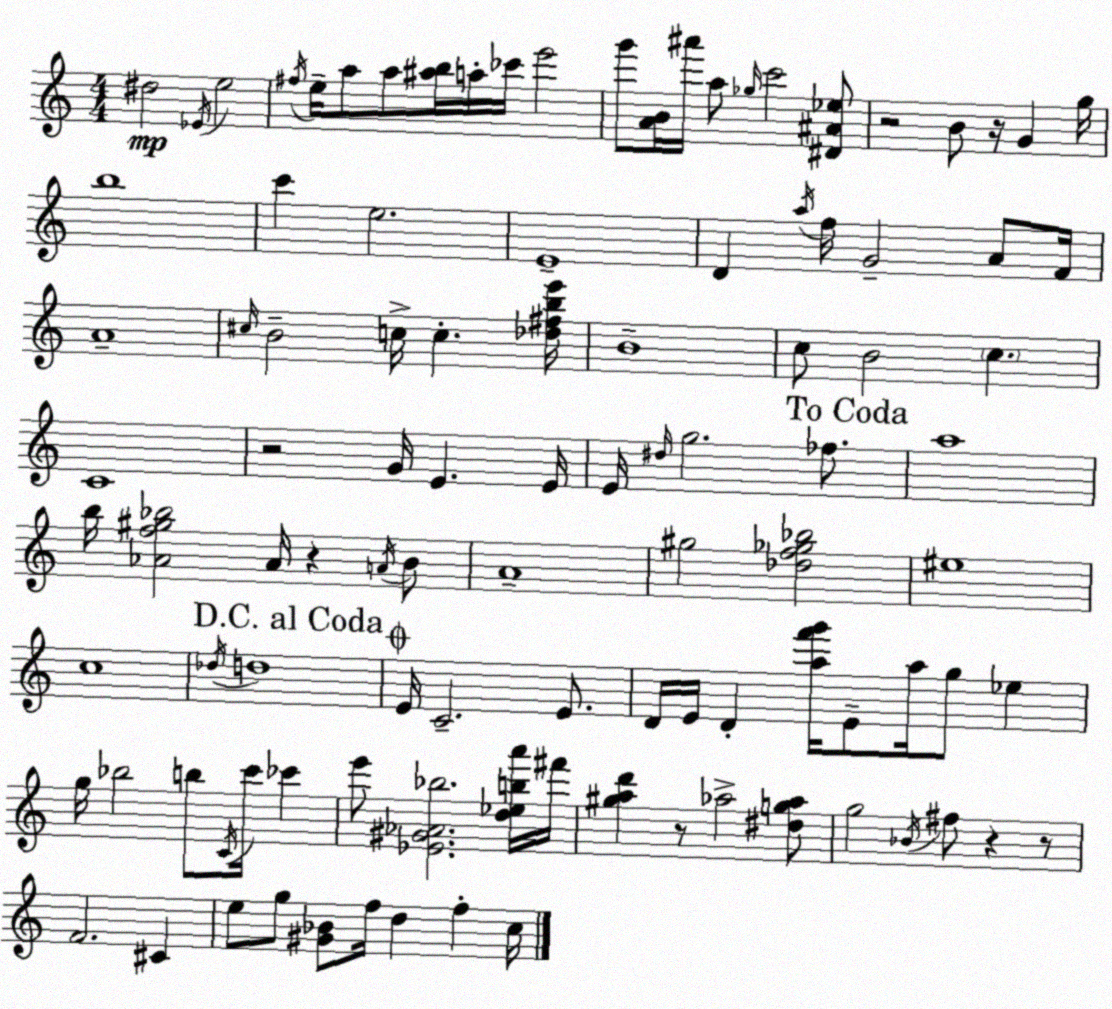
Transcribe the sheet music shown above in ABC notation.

X:1
T:
M:4/4
L:1/8
K:C
!mp!^d4 {/_E/2} =e4 | {/^f/2} !tenuto!e/2 a a [^ab]/2 .=a/2 _c'/2 e'4 | g' [AB]/2 ^a'/2 =a {_g/2} c'4 [^D^A_e] | z4 B z/2 G2 g/2 |
b8 | c'2 e6 | !tenuto!E8 | D2 {/a/2} f/2 !tenuto!G4 A F/2 |
!tenuto!A8 | {^c/2} !tenuto!B4 !accent!=c/2 .=c3 [_d^fbe']/2 | !tenuto!B8 | c B4 c3 |
C8 | z4 G/2 E3 E/2 | E/2 {^d/2} g6 _f3/2 "^To Coda"| a8 |
b/2 [_Af^g_b]4 _A/2 z2 {/=A/2} =B | !tenuto!A8 | ^g4 [_df_g_b]4 | ^e8 |
c8 | {/_d/2} =d8 "^D.C. al Coda"| !coda!E/2 !tenuto!C6 E3/2 | D/2 E/2 .D2 [af'g']/2 !tenuto!E a/2 g _e2 |
g/2 _b4 =b {/C/2} c'/2 _c'2 | e' [_E^G_A_b]6 [d_e=b=a']/2 ^f'/2 | [^gad']2 z !accent!_a4 [^d=g_a] | g4 {/_B/2} ^f z2 z |
F6 ^C2 | e g [^G_B] f/2 d2 .f2 c/2 |]